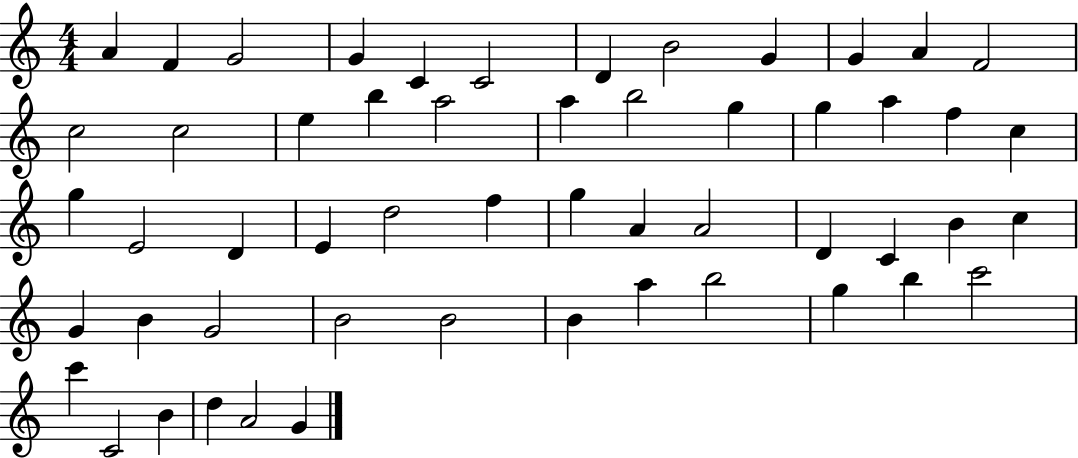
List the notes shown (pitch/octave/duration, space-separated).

A4/q F4/q G4/h G4/q C4/q C4/h D4/q B4/h G4/q G4/q A4/q F4/h C5/h C5/h E5/q B5/q A5/h A5/q B5/h G5/q G5/q A5/q F5/q C5/q G5/q E4/h D4/q E4/q D5/h F5/q G5/q A4/q A4/h D4/q C4/q B4/q C5/q G4/q B4/q G4/h B4/h B4/h B4/q A5/q B5/h G5/q B5/q C6/h C6/q C4/h B4/q D5/q A4/h G4/q